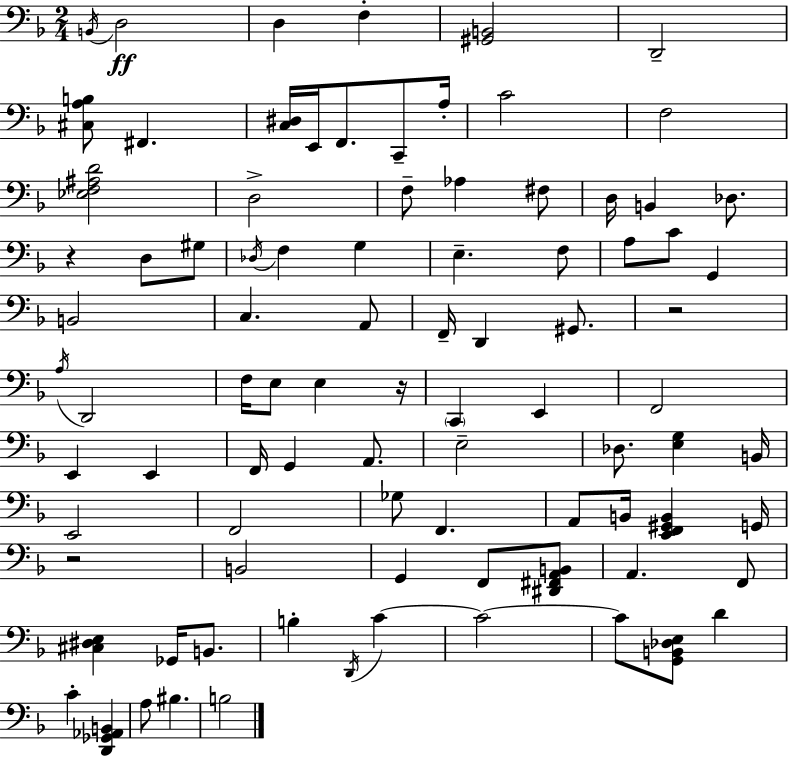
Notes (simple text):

{B2/s} D3/h D3/q F3/q [G#2,B2]/h D2/h [C#3,A3,B3]/e F#2/q. [C3,D#3]/s E2/s F2/e. C2/e A3/s C4/h F3/h [Eb3,F3,A#3,D4]/h D3/h F3/e Ab3/q F#3/e D3/s B2/q Db3/e. R/q D3/e G#3/e {Db3/s} F3/q G3/q E3/q. F3/e A3/e C4/e G2/q B2/h C3/q. A2/e F2/s D2/q G#2/e. R/h {A3/s} D2/h F3/s E3/e E3/q R/s C2/q E2/q F2/h E2/q E2/q F2/s G2/q A2/e. E3/h Db3/e. [E3,G3]/q B2/s E2/h F2/h Gb3/e F2/q. A2/e B2/s [E2,F2,G#2,B2]/q G2/s R/h B2/h G2/q F2/e [D#2,F#2,A2,B2]/e A2/q. F2/e [C#3,D#3,E3]/q Gb2/s B2/e. B3/q {D2/s} C4/q C4/h C4/e [G2,B2,Db3,E3]/e D4/q C4/q [D2,Gb2,Ab2,B2]/q A3/e B#3/q. B3/h